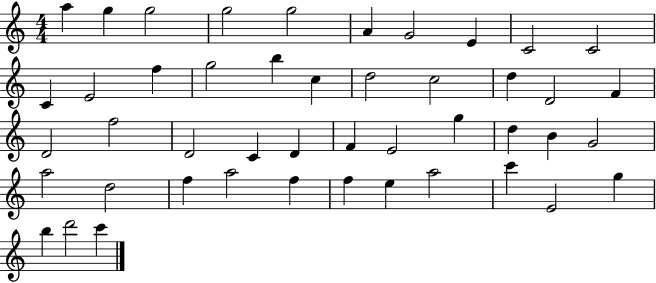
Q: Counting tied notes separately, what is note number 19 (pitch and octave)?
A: D5